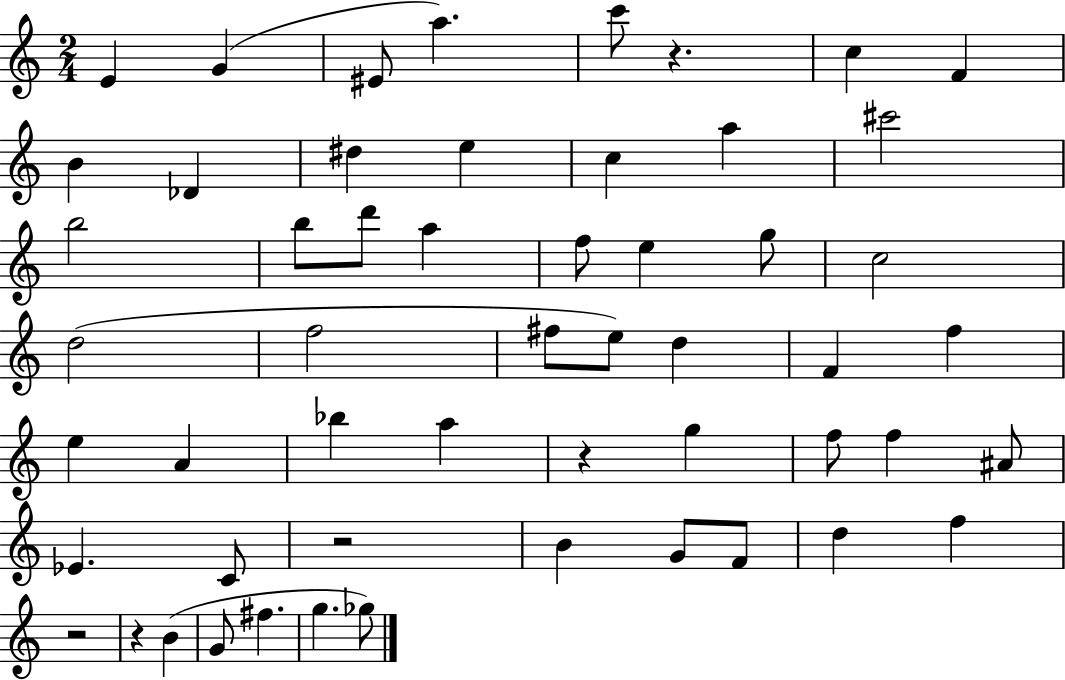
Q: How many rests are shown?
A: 5